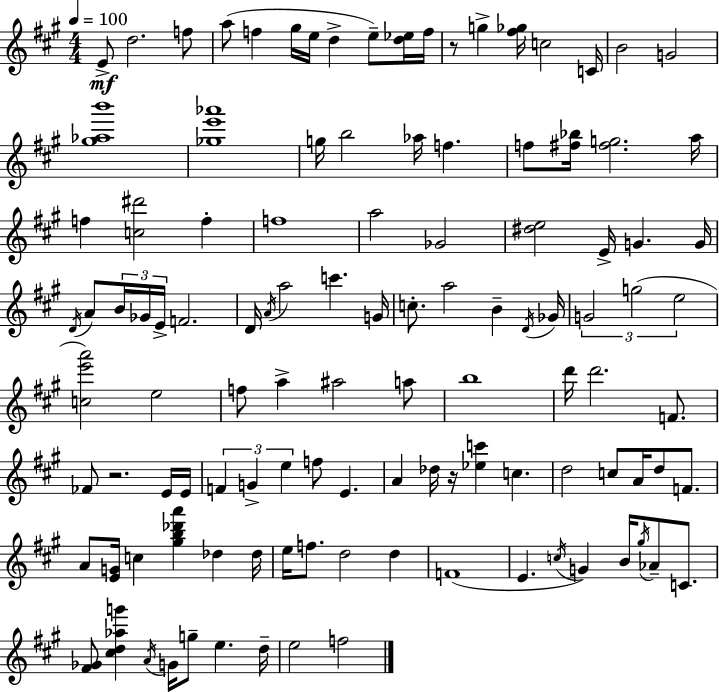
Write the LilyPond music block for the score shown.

{
  \clef treble
  \numericTimeSignature
  \time 4/4
  \key a \major
  \tempo 4 = 100
  e'8->\mf d''2. f''8 | a''8( f''4 gis''16 e''16 d''4-> e''8--) <d'' ees''>16 f''16 | r8 g''4-> <fis'' ges''>16 c''2 c'16 | b'2 g'2 | \break <gis'' aes'' b'''>1 | <ges'' e''' aes'''>1 | g''16 b''2 aes''16 f''4. | f''8 <fis'' bes''>16 <fis'' g''>2. a''16 | \break f''4 <c'' dis'''>2 f''4-. | f''1 | a''2 ges'2 | <dis'' e''>2 e'16-> g'4. g'16 | \break \acciaccatura { d'16 } a'8 \tuplet 3/2 { b'16 ges'16 e'16-> } f'2. | d'16 \acciaccatura { a'16 } a''2 c'''4. g'16 | c''8.-. a''2 b'4-- \acciaccatura { d'16 } ges'16 | \tuplet 3/2 { g'2 g''2( e''2 } | \break <c'' e''' a'''>2) e''2 | f''8 a''4-> ais''2 a''8 | b''1 | d'''16 d'''2. f'8. | \break fes'8 r2. e'16 e'16 | \tuplet 3/2 { f'4 g'4-> e''4 } f''8 e'4. | a'4 des''16 r16 <ees'' c'''>4 c''4. | d''2 c''8 a'16 d''8 f'8. | \break a'8 <e' g'>16 c''4 <gis'' b'' des''' a'''>4 des''4 des''16 | e''16 f''8. d''2 d''4 | f'1( | e'4. \acciaccatura { c''16 }) g'4 b'16 \acciaccatura { gis''16 } aes'8-- c'8. | \break <fis' ges'>8 <cis'' d'' aes'' g'''>4 \acciaccatura { a'16 } g'16 g''8-- e''4. d''16-- | e''2 f''2 | \bar "|."
}